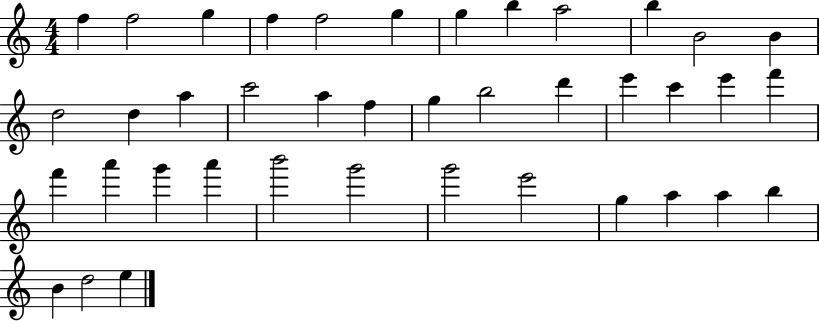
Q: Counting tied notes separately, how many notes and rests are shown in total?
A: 40